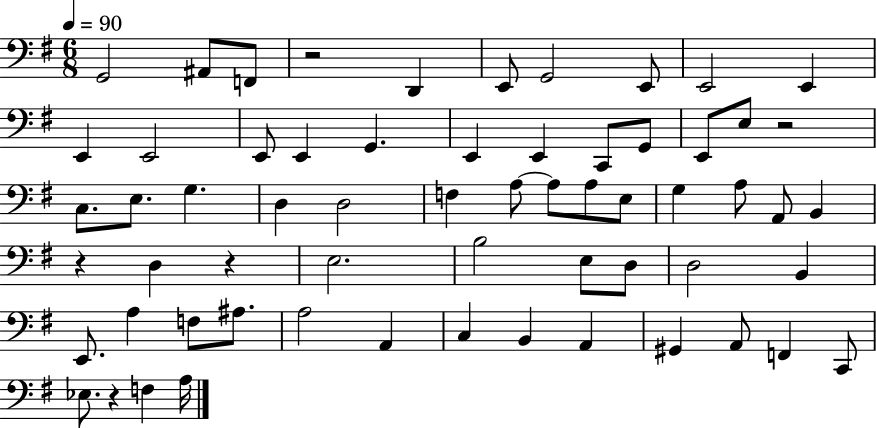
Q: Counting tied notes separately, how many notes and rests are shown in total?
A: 62